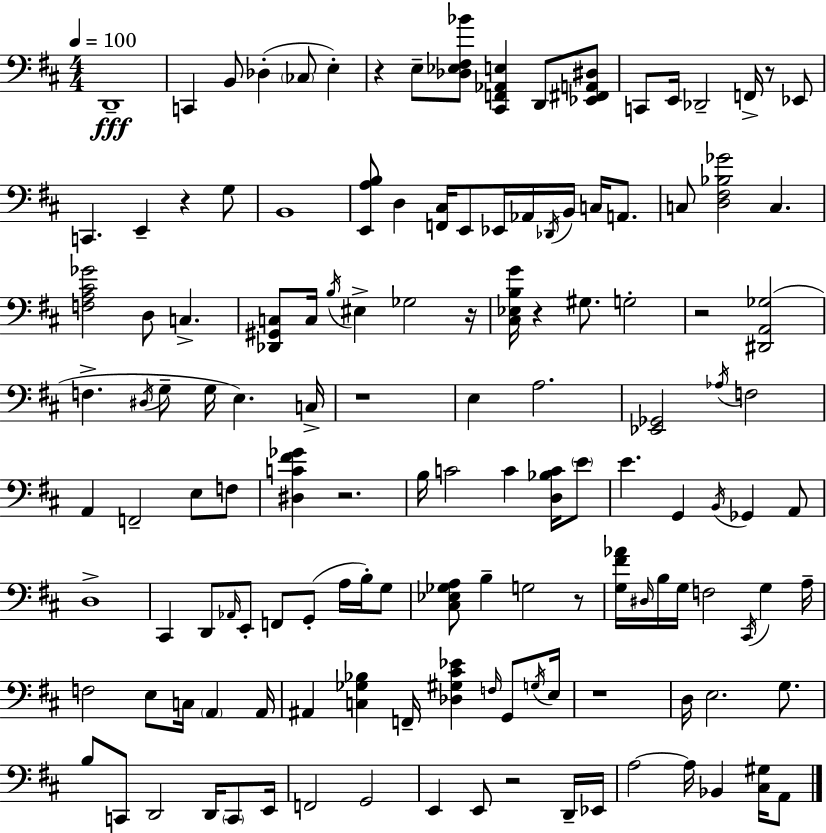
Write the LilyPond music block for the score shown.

{
  \clef bass
  \numericTimeSignature
  \time 4/4
  \key d \major
  \tempo 4 = 100
  d,1--\fff | c,4 b,8 des4-.( \parenthesize ces8 e4-.) | r4 e8-- <des ees fis bes'>8 <cis, f, aes, e>4 d,8 <ees, fis, a, dis>8 | c,8 e,16 des,2-- f,16-> r8 ees,8 | \break c,4. e,4-- r4 g8 | b,1 | <e, a b>8 d4 <f, cis>16 e,8 ees,16 aes,16 \acciaccatura { des,16 } b,16 c16 a,8. | c8 <d fis bes ges'>2 c4. | \break <f a cis' ges'>2 d8 c4.-> | <des, gis, c>8 c16 \acciaccatura { b16 } eis4-> ges2 r16 | <cis ees b g'>16 r4 gis8. g2-. | r2 <dis, a, ges>2( | \break f4.-> \acciaccatura { dis16 } g8-- g16 e4.) c16-> | r1 | e4 a2. | <ees, ges,>2 \acciaccatura { aes16 } f2 | \break a,4 f,2-- e8 f8 | <dis c' fis' ges'>4 r2. | b16 c'2 c'4 <d bes c'>16 \parenthesize e'8 | e'4. g,4 \acciaccatura { b,16 } ges,4 a,8 | \break d1-> | cis,4 d,8 \grace { aes,16 } e,8-. f,8 g,8-.( a16 b16-.) g8 | <cis ees ges a>8 b4-- g2 r8 | <g fis' aes'>16 \grace { dis16 } b16 g16 f2 \acciaccatura { cis,16 } g4 a16-- | \break f2 e8 c16 \parenthesize a,4 a,16 | ais,4 <c ges bes>4 f,16-- <des gis cis' ees'>4 \grace { f16 } g,8 \acciaccatura { g16 } e16 | r1 | d16 e2. g8. | \break b8 c,8 d,2 d,16 \parenthesize c,8 e,16 | f,2 g,2 | e,4 e,8 r2 d,16-- ees,16 | a2~ a16 bes,4 <cis gis>16 a,8 | \break \bar "|."
}